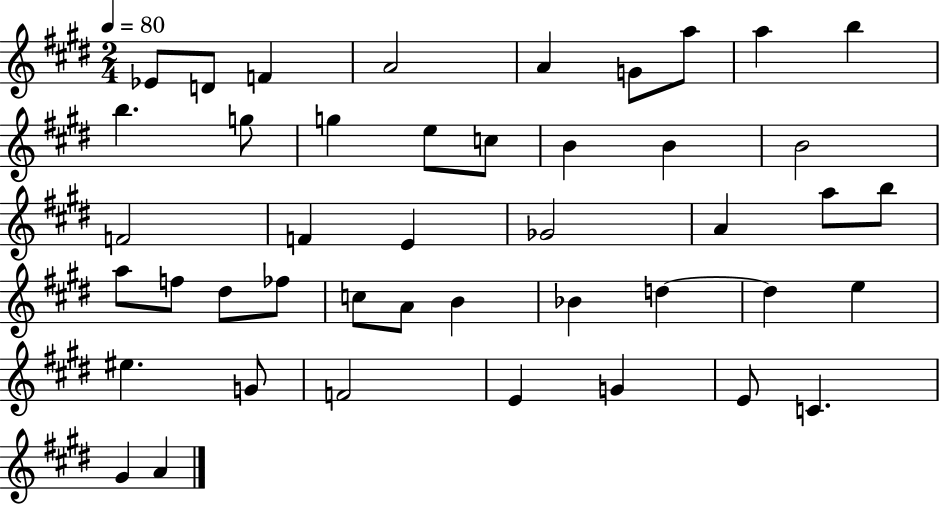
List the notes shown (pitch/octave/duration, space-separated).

Eb4/e D4/e F4/q A4/h A4/q G4/e A5/e A5/q B5/q B5/q. G5/e G5/q E5/e C5/e B4/q B4/q B4/h F4/h F4/q E4/q Gb4/h A4/q A5/e B5/e A5/e F5/e D#5/e Fb5/e C5/e A4/e B4/q Bb4/q D5/q D5/q E5/q E#5/q. G4/e F4/h E4/q G4/q E4/e C4/q. G#4/q A4/q